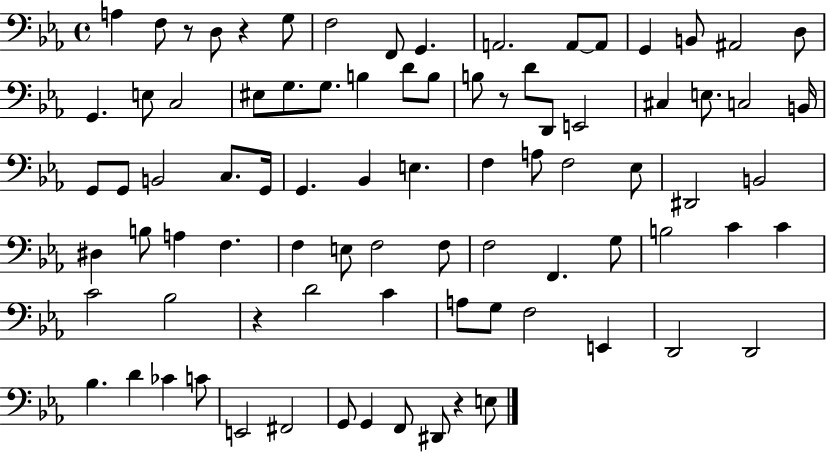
A3/q F3/e R/e D3/e R/q G3/e F3/h F2/e G2/q. A2/h. A2/e A2/e G2/q B2/e A#2/h D3/e G2/q. E3/e C3/h E#3/e G3/e. G3/e. B3/q D4/e B3/e B3/e R/e D4/e D2/e E2/h C#3/q E3/e. C3/h B2/s G2/e G2/e B2/h C3/e. G2/s G2/q. Bb2/q E3/q. F3/q A3/e F3/h Eb3/e D#2/h B2/h D#3/q B3/e A3/q F3/q. F3/q E3/e F3/h F3/e F3/h F2/q. G3/e B3/h C4/q C4/q C4/h Bb3/h R/q D4/h C4/q A3/e G3/e F3/h E2/q D2/h D2/h Bb3/q. D4/q Cb4/q C4/e E2/h F#2/h G2/e G2/q F2/e D#2/e R/q E3/e